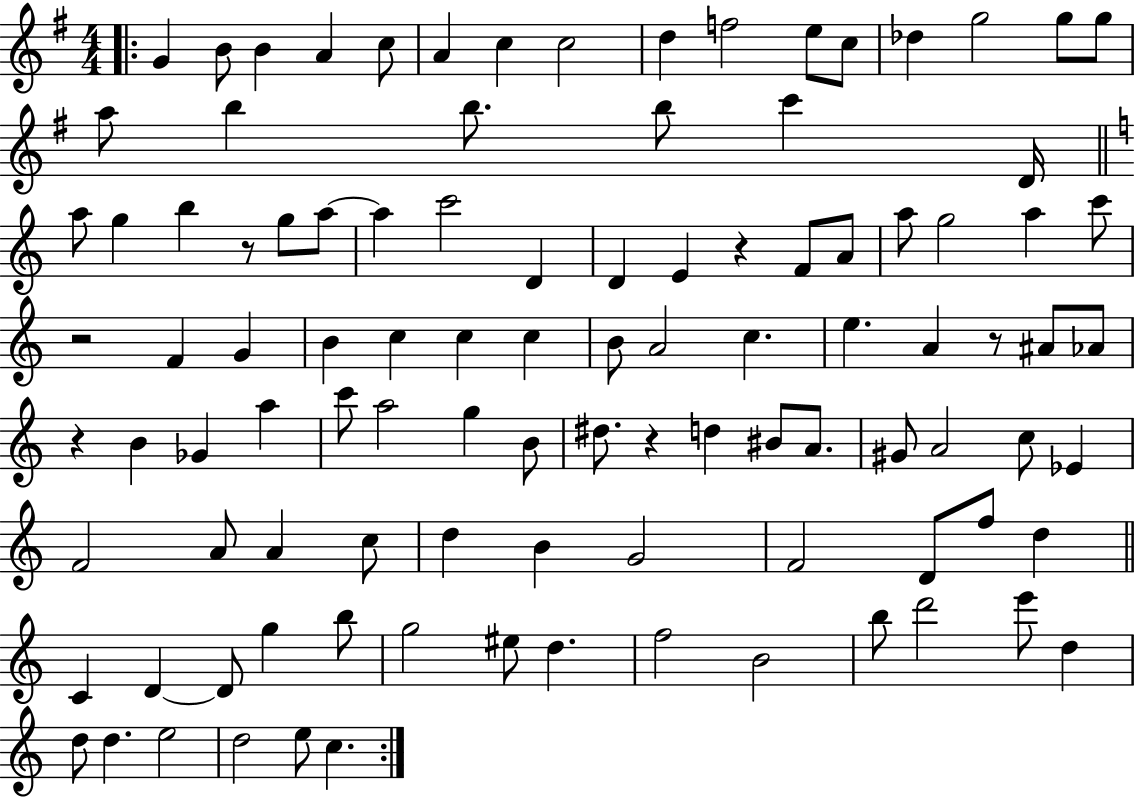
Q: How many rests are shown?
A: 6